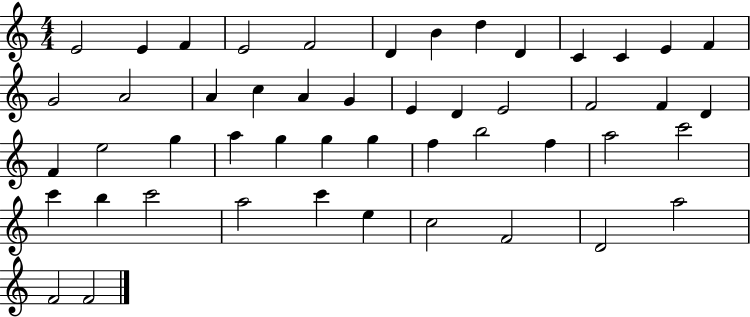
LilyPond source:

{
  \clef treble
  \numericTimeSignature
  \time 4/4
  \key c \major
  e'2 e'4 f'4 | e'2 f'2 | d'4 b'4 d''4 d'4 | c'4 c'4 e'4 f'4 | \break g'2 a'2 | a'4 c''4 a'4 g'4 | e'4 d'4 e'2 | f'2 f'4 d'4 | \break f'4 e''2 g''4 | a''4 g''4 g''4 g''4 | f''4 b''2 f''4 | a''2 c'''2 | \break c'''4 b''4 c'''2 | a''2 c'''4 e''4 | c''2 f'2 | d'2 a''2 | \break f'2 f'2 | \bar "|."
}